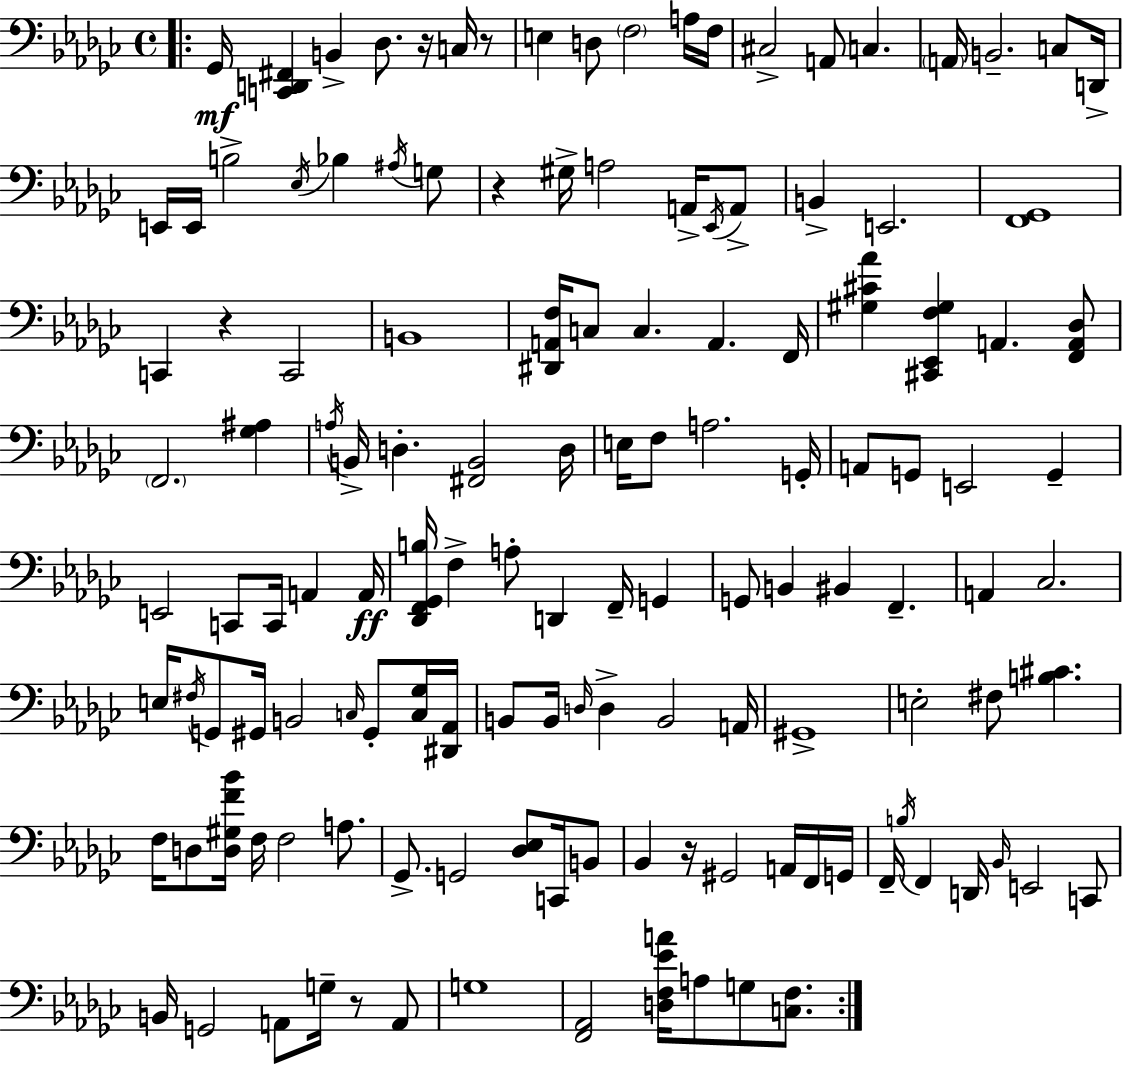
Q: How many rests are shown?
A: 6